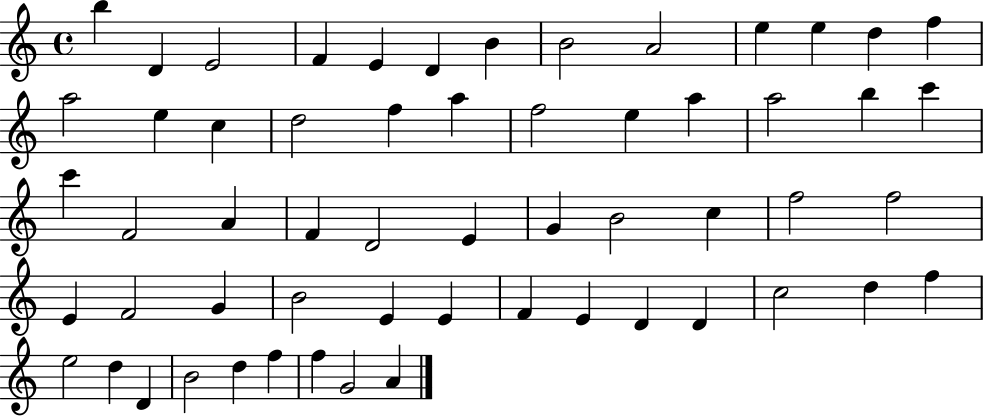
{
  \clef treble
  \time 4/4
  \defaultTimeSignature
  \key c \major
  b''4 d'4 e'2 | f'4 e'4 d'4 b'4 | b'2 a'2 | e''4 e''4 d''4 f''4 | \break a''2 e''4 c''4 | d''2 f''4 a''4 | f''2 e''4 a''4 | a''2 b''4 c'''4 | \break c'''4 f'2 a'4 | f'4 d'2 e'4 | g'4 b'2 c''4 | f''2 f''2 | \break e'4 f'2 g'4 | b'2 e'4 e'4 | f'4 e'4 d'4 d'4 | c''2 d''4 f''4 | \break e''2 d''4 d'4 | b'2 d''4 f''4 | f''4 g'2 a'4 | \bar "|."
}